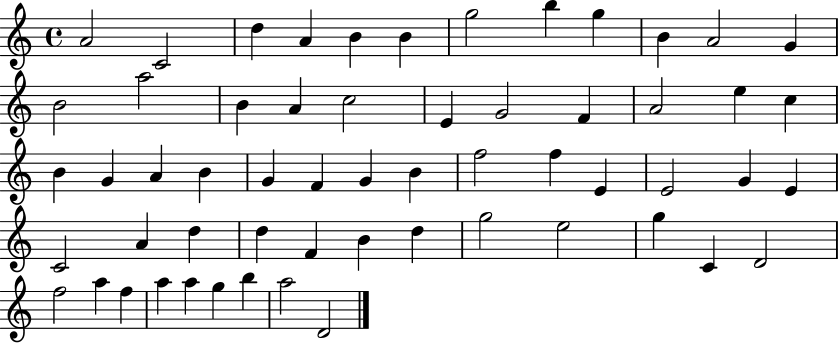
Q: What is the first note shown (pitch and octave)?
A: A4